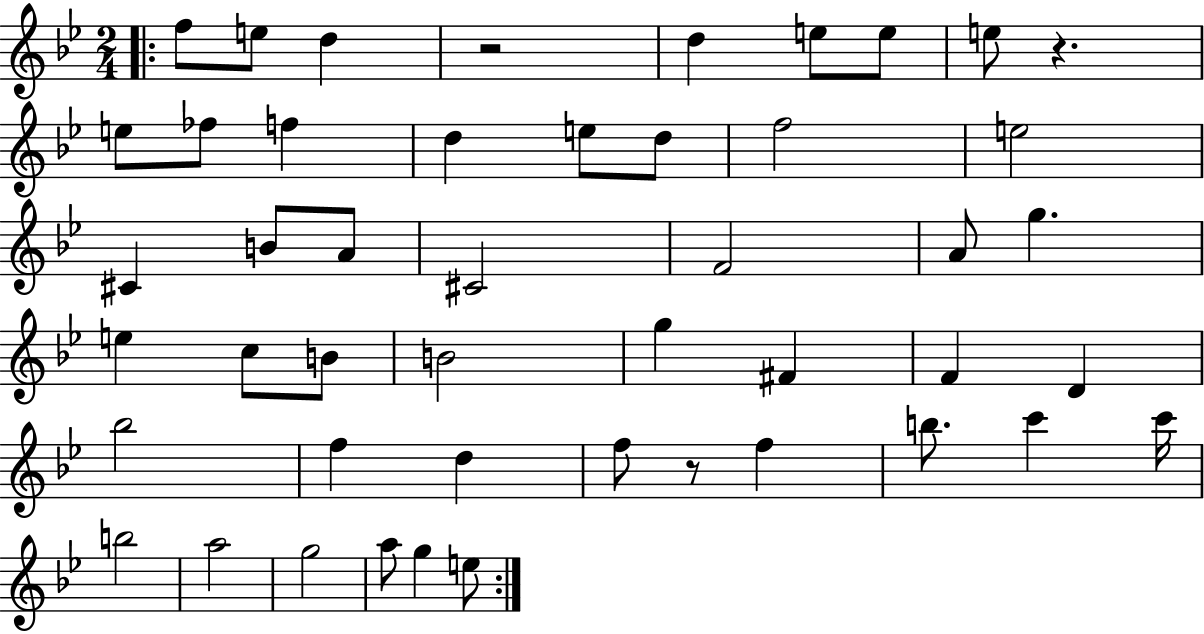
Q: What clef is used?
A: treble